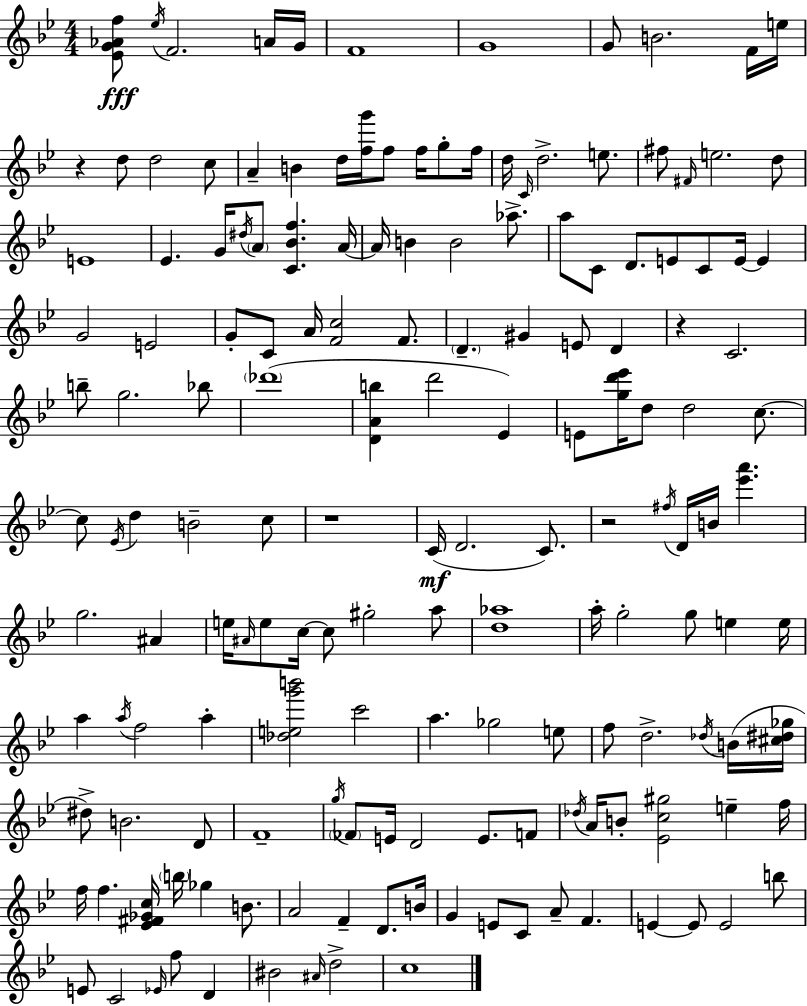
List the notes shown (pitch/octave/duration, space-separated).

[Eb4,G4,Ab4,F5]/e {Eb5/s} F4/h. A4/s G4/s F4/w G4/w G4/e B4/h. F4/s E5/s R/q D5/e D5/h C5/e A4/q B4/q D5/s [F5,G6]/s F5/e F5/s G5/e F5/s D5/s {C4/s} D5/h. E5/e. F#5/e {F#4/s} E5/h. D5/e E4/w Eb4/q. G4/s {D#5/s} A4/e [C4,Bb4,F5]/q. A4/s A4/s B4/q B4/h Ab5/e. A5/e C4/e D4/e. E4/e C4/e E4/s E4/q G4/h E4/h G4/e C4/e A4/s [F4,C5]/h F4/e. D4/q. G#4/q E4/e D4/q R/q C4/h. B5/e G5/h. Bb5/e Db6/w [D4,A4,B5]/q D6/h Eb4/q E4/e [G5,D6,Eb6]/s D5/e D5/h C5/e. C5/e {Eb4/s} D5/q B4/h C5/e R/w C4/s D4/h. C4/e. R/h {F#5/s} D4/s B4/s [Eb6,A6]/q. G5/h. A#4/q E5/s {A#4/s} E5/e C5/s C5/e G#5/h A5/e [D5,Ab5]/w A5/s G5/h G5/e E5/q E5/s A5/q {A5/s} F5/h A5/q [Db5,E5,G6,B6]/h C6/h A5/q. Gb5/h E5/e F5/e D5/h. {Db5/s} B4/s [C#5,D#5,Gb5]/s D#5/e B4/h. D4/e F4/w {G5/s} Fb4/e E4/s D4/h E4/e. F4/e {Db5/s} A4/s B4/e [Eb4,C5,G#5]/h E5/q F5/s F5/s F5/q. [Eb4,F#4,Gb4,C5]/s B5/s Gb5/q B4/e. A4/h F4/q D4/e. B4/s G4/q E4/e C4/e A4/e F4/q. E4/q E4/e E4/h B5/e E4/e C4/h {Eb4/s} F5/e D4/q B#4/h {A#4/s} D5/h C5/w